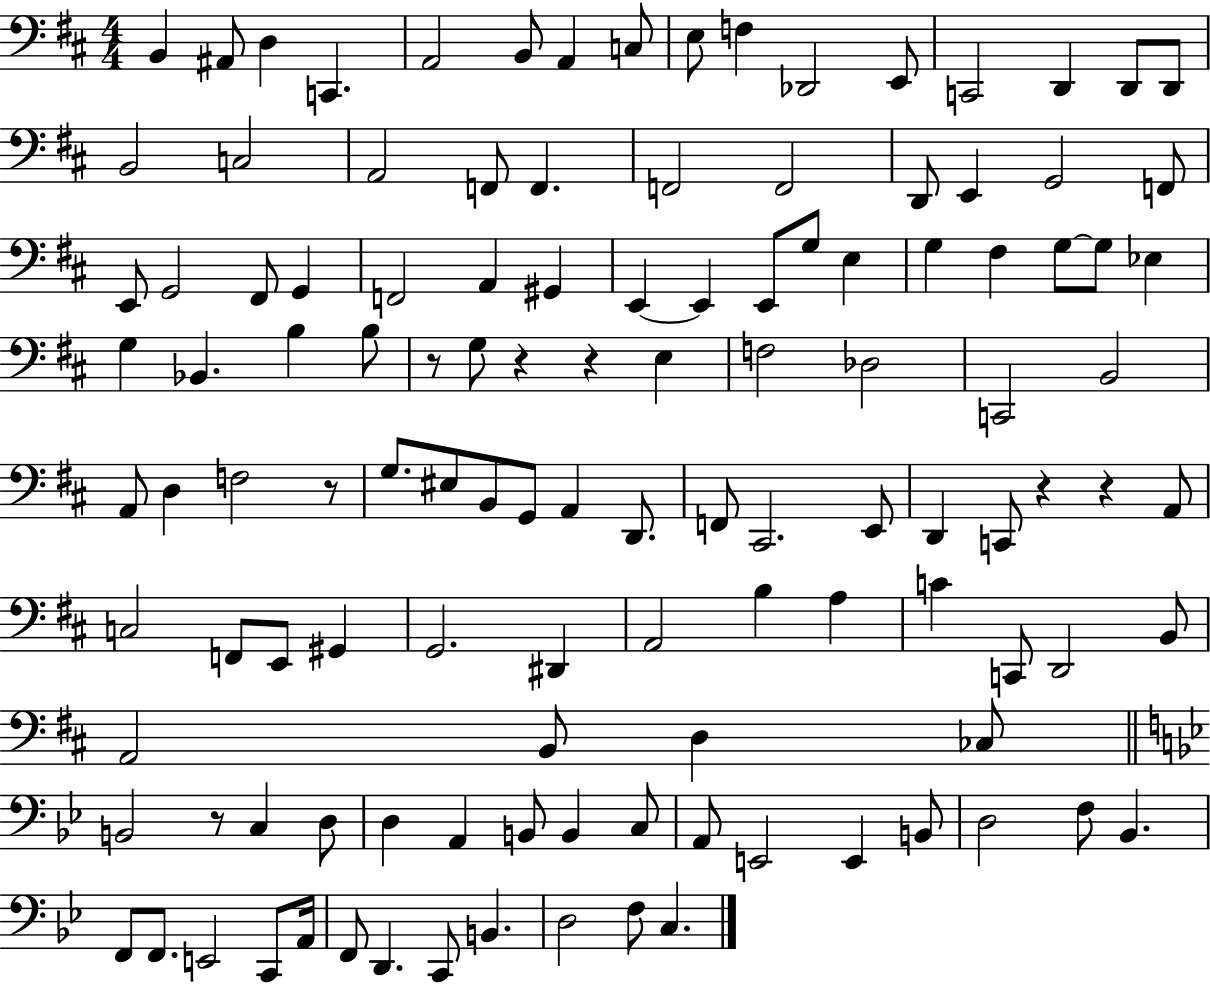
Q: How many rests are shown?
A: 7